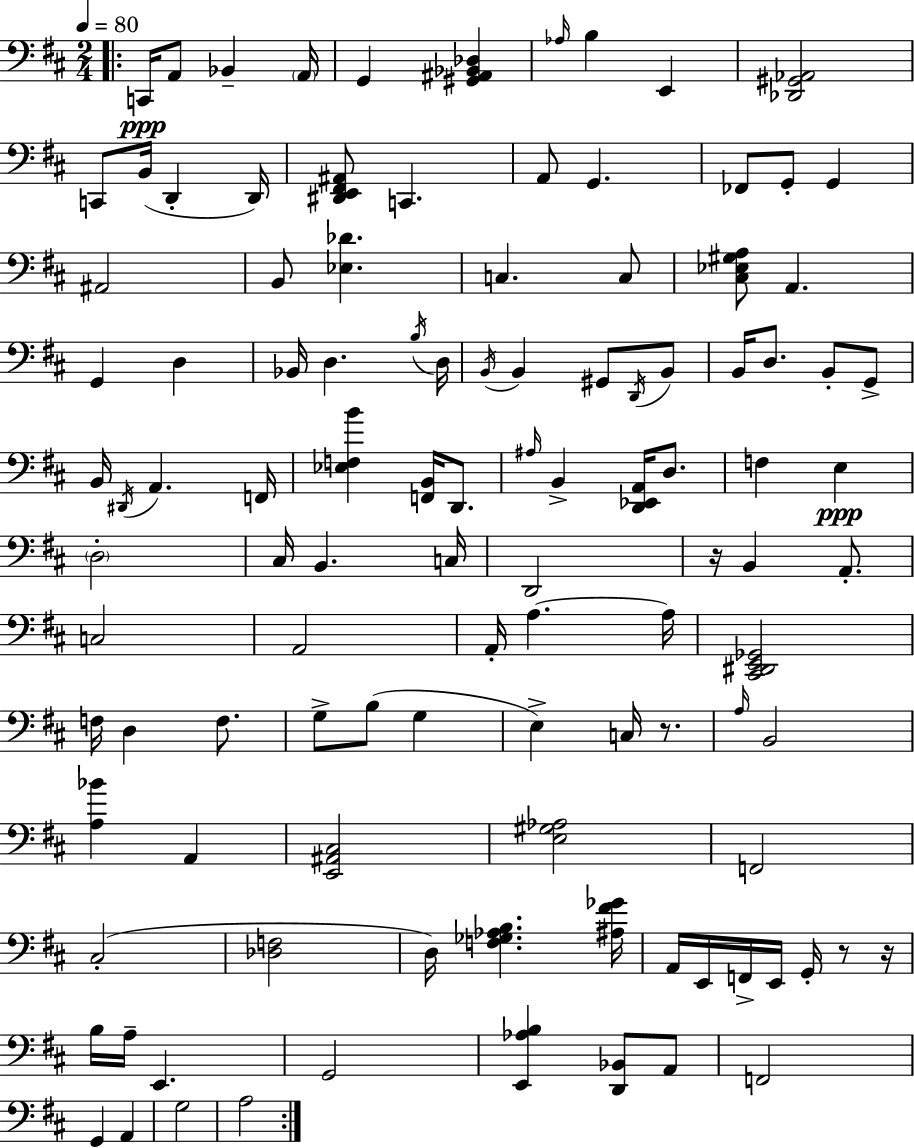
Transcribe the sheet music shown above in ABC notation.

X:1
T:
M:2/4
L:1/8
Q:1/4=80
K:D clef=bass
|: !ppp!=C,,/2 A,, !tenuto!_B,,2 A,,/2 | G,,2 [^G,,^A,,_B,,_D,]2 | {_A,/2} B,2 E,,2 | [_D,,^G,,_A,,]4 |
=C,, (B,,/2 .D,,2 D,,/2) | [^D,,E,,F,,^A,,] =C,,3 | A,, G,,3 | _F,, .G,, G,,2 |
^A,,4 | B,, [_E,_D]3 | =C,3 =C, | [C,_E,^G,A,] A,,3 |
G,,2 D,2 | _B,,/2 D,3 {/=B,/2} D,/2 | {/B,,/2} B,,2 ^G,, {/D,,/2} B,, | B,,/2 D,3/2 .B,, !accent!G,, |
B,,/2 {/^D,,/2} A,,3 =F,,/2 | [_E,=F,B]2 [=F,,B,,]/2 D,,3/2 | {^A,/2} !accent!B,,2 [D,,_E,,=A,,]/2 D,3/2 | =F,2 !ppp!E,2 |
.D,4 | C,/2 B,,3 =C,/2 | D,,4 | z/2 B,,2 .A,,3/2 |
=C,4 | A,,4 | .A,,/2 A,3- A,/2 | [C,,^D,,E,,_G,,]4 |
=F,/2 D,2 =F,3/2 | !accent!G, (B, G,2 | !accent!E,2) =C,/2 z3/2 | {A,/2} B,,4 |
[A,_B]2 A,,2 | [E,,^A,,C,]4 | [E,^G,_A,]4 | =F,,4 |
(.C,4 | [_D,=F,]4 | D,/2) [=F,_G,_A,B,]3 [^A,^F_G]/2 | A,,/2 E,,/2 !accent!=F,,/2 E,,/2 .G,,/2 z z/2 |
B,/2 !tenuto!A,/2 E,,3 | G,,4 | [E,,_A,B,]2 [D,,_B,,] =A,, | =F,,4 |
G,,2 A,,2 | G,4 | A,4 :|